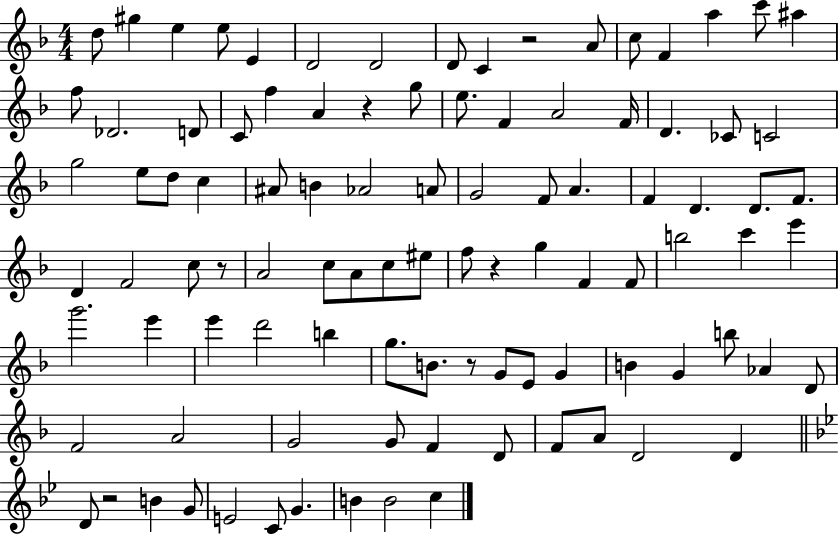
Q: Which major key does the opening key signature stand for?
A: F major